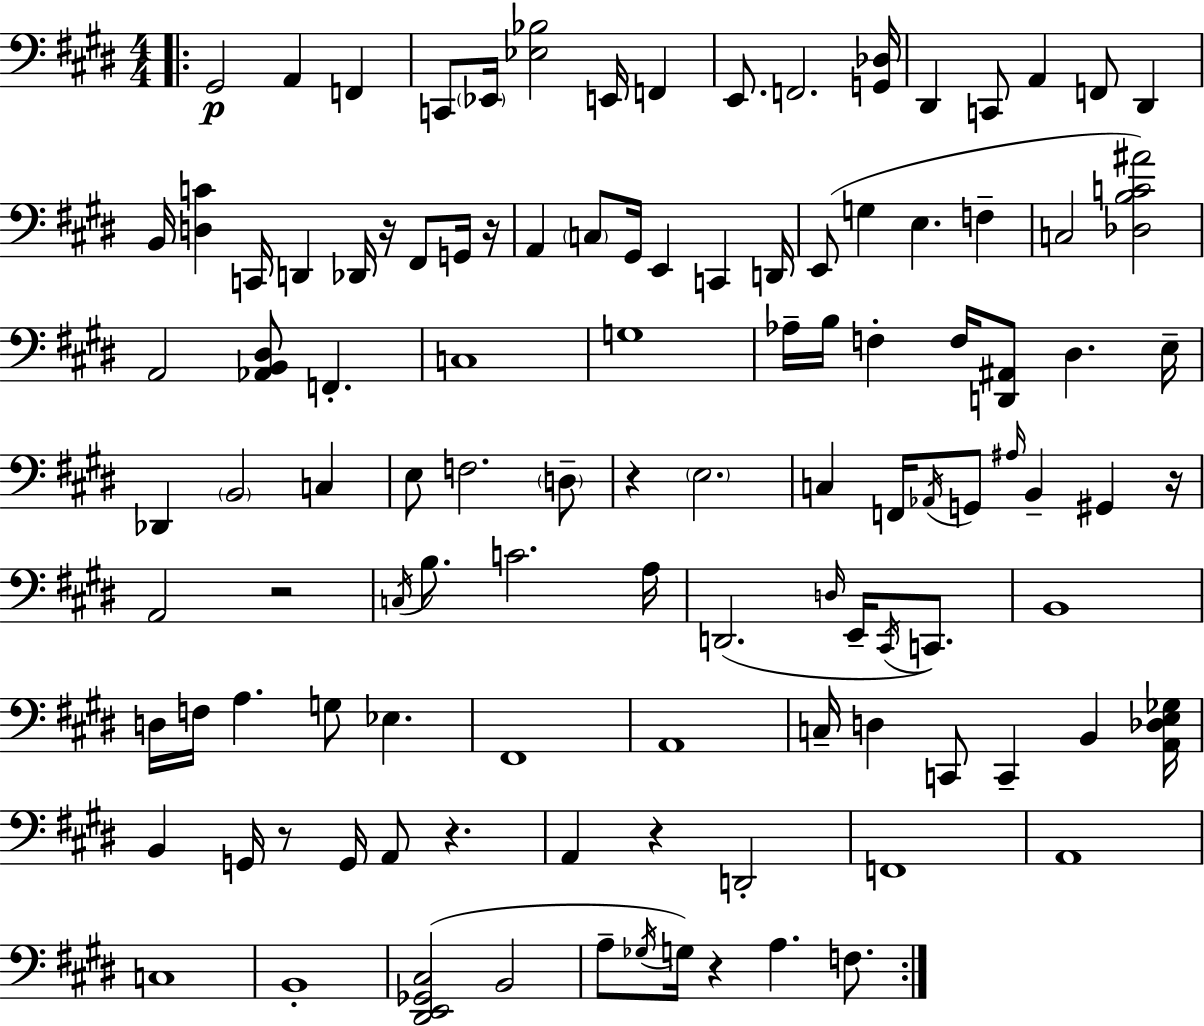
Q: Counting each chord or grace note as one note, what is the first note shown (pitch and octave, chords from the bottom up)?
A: G#2